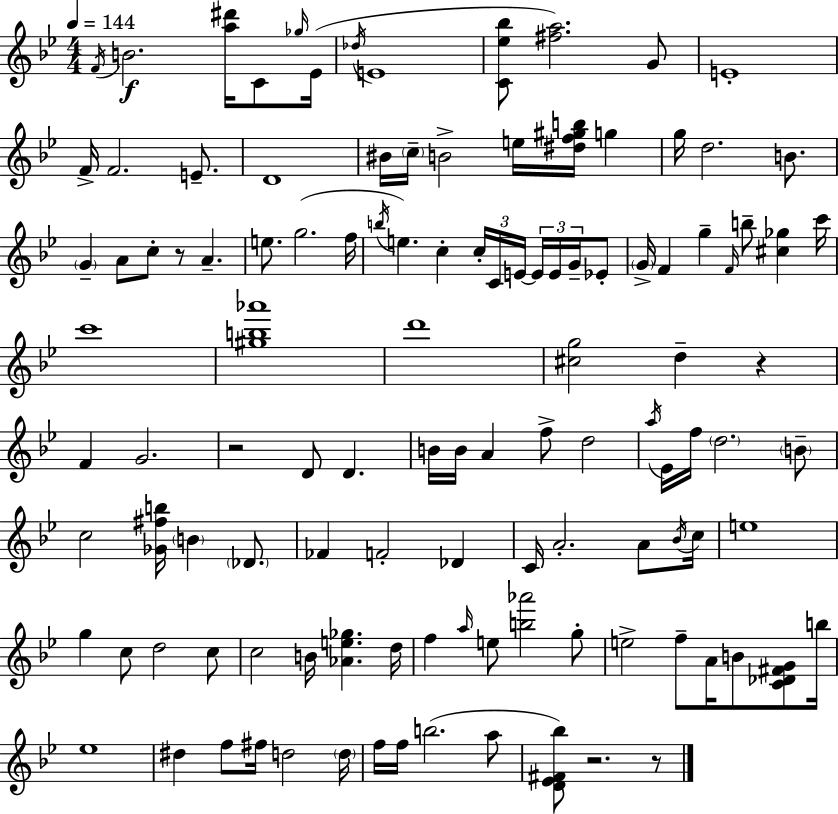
{
  \clef treble
  \numericTimeSignature
  \time 4/4
  \key g \minor
  \tempo 4 = 144
  \acciaccatura { f'16 }\f b'2. <a'' dis'''>16 c'8 \grace { ges''16 }( ees'16 | \acciaccatura { des''16 } e'1 | <c' ees'' bes''>8 <fis'' a''>2.) g'8 | e'1-. | \break f'16-> f'2. e'8.-- | d'1 | bis'16 \parenthesize c''16-- b'2-> e''16 <dis'' f'' gis'' b''>16 g''4 | g''16 d''2. b'8. | \break \parenthesize g'4-- a'8 c''8-. r8 a'4.-- | e''8. g''2.( f''16 | \acciaccatura { b''16 } e''4.) c''4-. \tuplet 3/2 { c''16-. c'16 e'16~ } \tuplet 3/2 { e'16 e'16 g'16-- } ees'8-. | \parenthesize g'16-> f'4 g''4-- \grace { f'16 } b''8-- <cis'' ges''>4 c'''16 | \break c'''1 | <gis'' b'' aes'''>1 | d'''1 | <cis'' g''>2 d''4-- r4 | \break f'4 g'2. | r2 d'8 d'4. | b'16 b'16 a'4 f''8-> d''2 | \acciaccatura { a''16 } ees'16 f''16 \parenthesize d''2. \parenthesize b'8-- | \break c''2 <ges' fis'' b''>16 \parenthesize b'4 \parenthesize des'8. | fes'4 f'2-. des'4 | c'16 a'2.-. a'8 \acciaccatura { bes'16 } c''16 | e''1 | \break g''4 c''8 d''2 c''8 | c''2 b'16 <aes' e'' ges''>4. d''16 | f''4 \grace { a''16 } e''8 <b'' aes'''>2 g''8-. | e''2-> f''8-- a'16 b'8 <c' des' fis' g'>8 b''16 | \break ees''1 | dis''4 f''8 fis''16 d''2 \parenthesize d''16 | f''16 f''16 b''2.( a''8 | <d' ees' fis' bes''>8) r2. r8 | \break \bar "|."
}